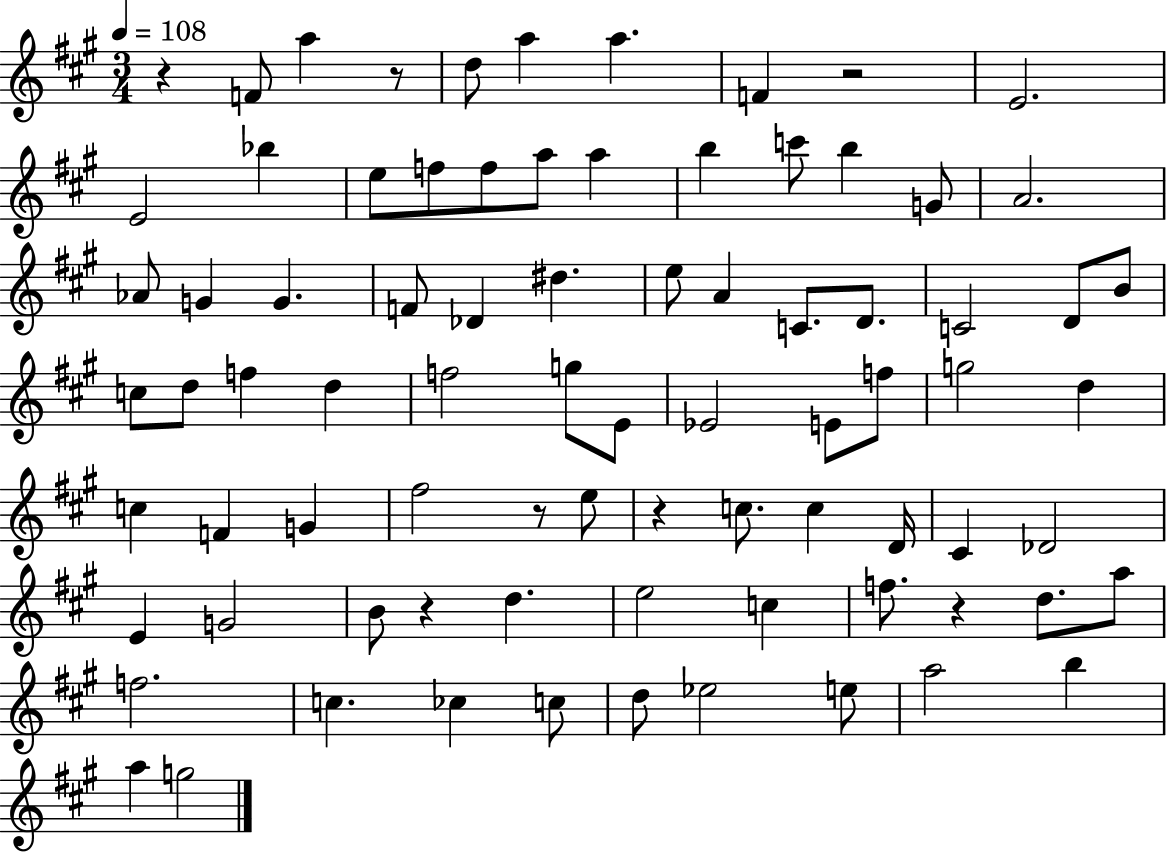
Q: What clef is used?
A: treble